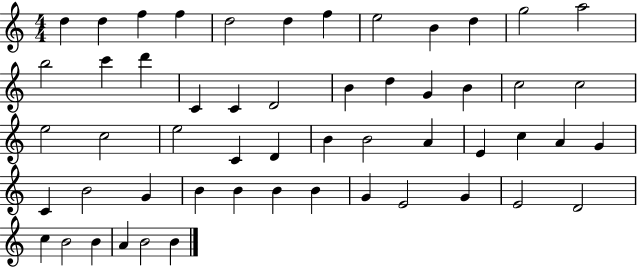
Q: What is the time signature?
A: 4/4